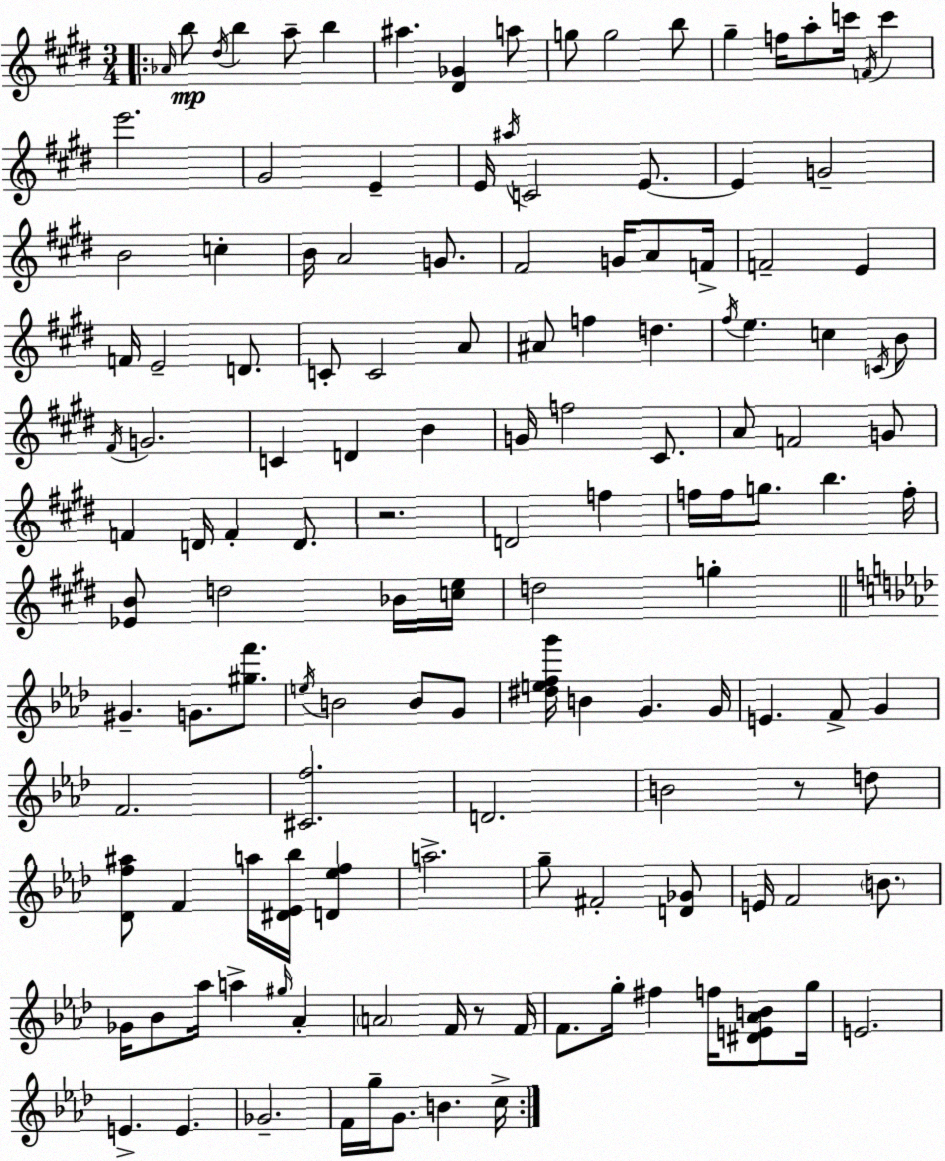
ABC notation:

X:1
T:
M:3/4
L:1/8
K:E
|: {_A/2} !mp!b {/d/2} b2 !tenuto!=a b2 | ^a3 [D_G]2 =a | =g =g4 b | !tenuto!g2 =f/2 .a =c'/2 {/=F/2} =c'2 |
e'6 | G4 !tenuto!E2 | E/2 {/^a/2} =C4 E3/2- | E2 !tenuto!=G4 |
B4 .=c2 | B/2 A4 =G3/2 | F4 =G/2 A !accent!=F/2 | !tenuto!=F4 E2 |
=F/2 !tenuto!E4 =D3/2 | .=C =C4 A | ^A =f2 =d3 | {/f/2} e3 =c2 {/=C/2} B |
{/F/2} =G6 | =C2 =D2 B2 | =G/2 =f4 C3/2 | A =F4 =G |
=F2 =D/2 .=F2 =D3/2 | z6 | =D4 =f2 | =f/2 =f/2 =g3/2 b3 .=f/2 |
[_EB] =d4 _B/2 [=c=e]/2 | =d4 .=g2 ||
K:Ab
!tenuto!^G3 =G3/2 [^gf']3/2 | {/=e/2} =B4 =B G | [^d=efg']/2 =B2 G3 G/2 | =E3 !accent!F G2 |
F6 | [^Cf]6 | =D6 | =B4 z =d |
[Df^a] F2 =a/2 [^DEb]/2 [=Def]2 | !accent!=a6 | !tenuto!g .^F4 [=D_G] | =E/2 F4 =B3/2 |
_G/2 B a/2 !accent!=a2 {^g/2} ._A2 | =A4 F/2 z F/2 | F3/2 .g/2 ^f2 =f/2 [^D=EA=B] g/2 | =E6 |
!accent!=E3 =E3 | !tenuto!_G6 | F/2 !tenuto!g/2 G3/2 =B3 !accent!c/2 :|